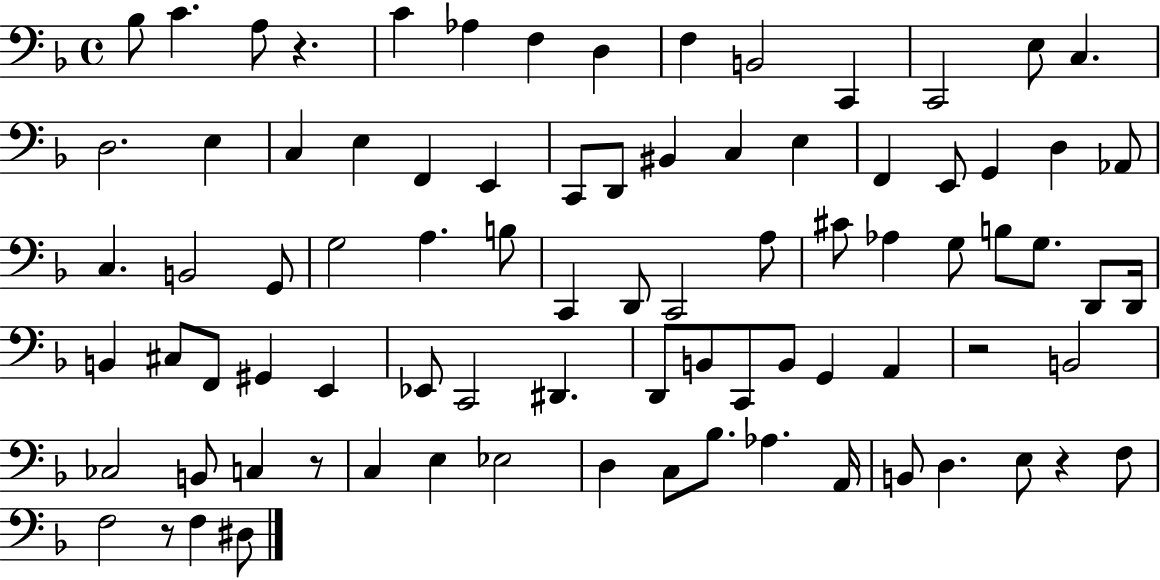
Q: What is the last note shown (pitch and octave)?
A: D#3